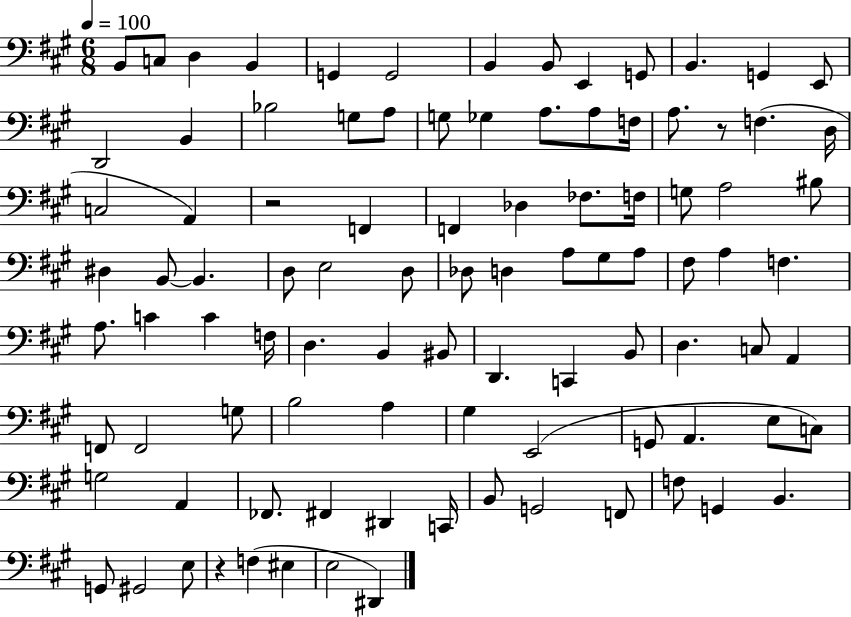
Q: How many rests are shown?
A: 3